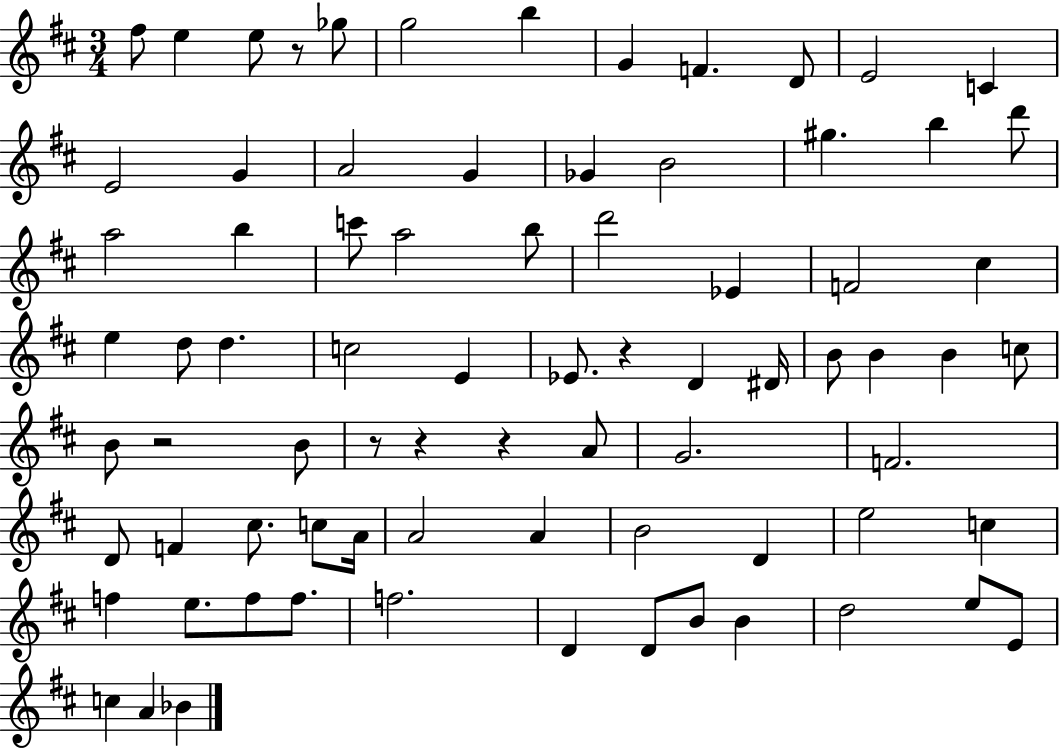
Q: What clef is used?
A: treble